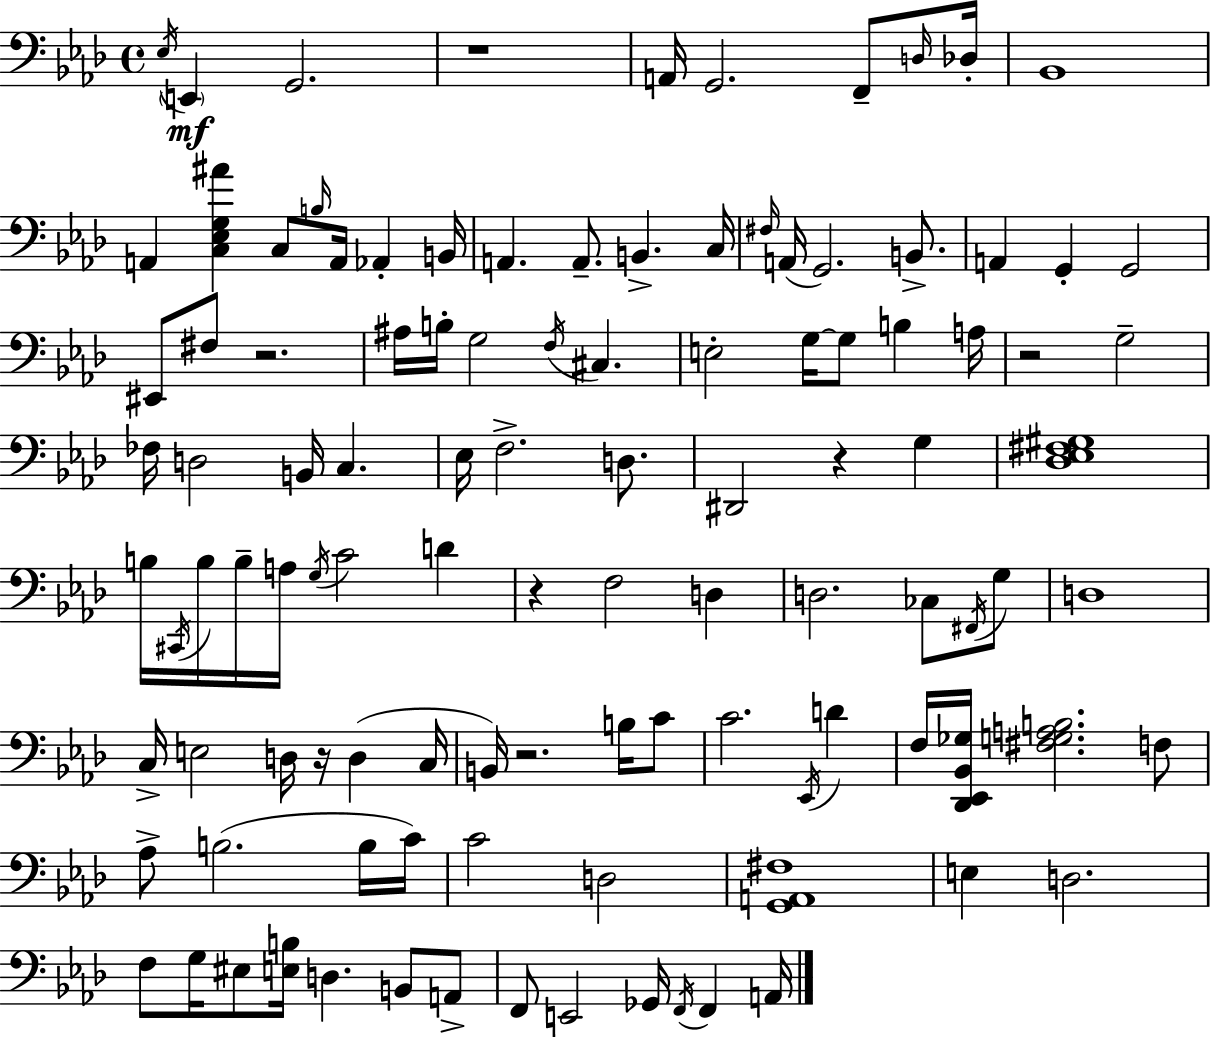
{Eb3/s} E2/q G2/h. R/w A2/s G2/h. F2/e {D3/s} Db3/s Bb2/w A2/q [C3,Eb3,G3,A#4]/q C3/e {B3/s} A2/s Ab2/q B2/s A2/q. A2/e. B2/q. C3/s {F#3/s} A2/s G2/h. B2/e. A2/q G2/q G2/h E#2/e F#3/e R/h. A#3/s B3/s G3/h {F3/s} C#3/q. E3/h G3/s G3/e B3/q A3/s R/h G3/h Fb3/s D3/h B2/s C3/q. Eb3/s F3/h. D3/e. D#2/h R/q G3/q [Db3,Eb3,F#3,G#3]/w B3/s {C#2/s} B3/s B3/s A3/s {G3/s} C4/h D4/q R/q F3/h D3/q D3/h. Cb3/e {F#2/s} G3/e D3/w C3/s E3/h D3/s R/s D3/q C3/s B2/s R/h. B3/s C4/e C4/h. {Eb2/s} D4/q F3/s [Db2,Eb2,Bb2,Gb3]/s [F#3,G3,A3,B3]/h. F3/e Ab3/e B3/h. B3/s C4/s C4/h D3/h [G2,A2,F#3]/w E3/q D3/h. F3/e G3/s E#3/e [E3,B3]/s D3/q. B2/e A2/e F2/e E2/h Gb2/s {F2/s} F2/q A2/s